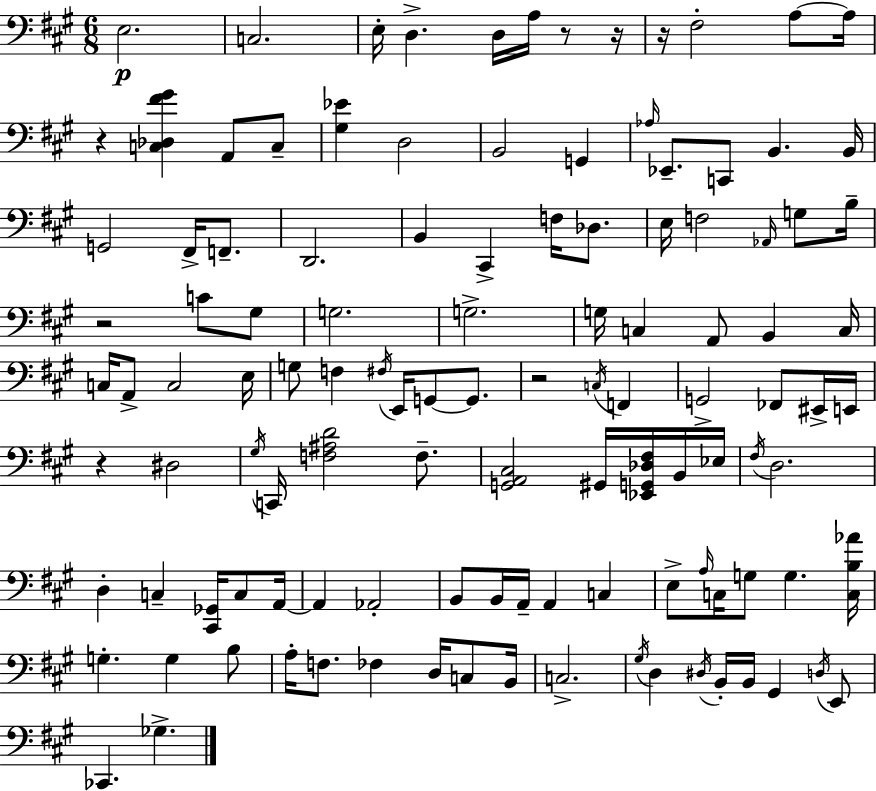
X:1
T:
M:6/8
L:1/8
K:A clef=bass
!p!E,6 | =C,6 | .E,/2 !accent!D,3 D,/2 A,/2 z z/2 | z/2 .F,4 A,- A,/2 |
z2 [=C,_D,FG]2 A,, !tenuto!=C, | [G,_E]2 D,4 | B,,4 =G,,2 | {_A,/2} !tenuto!_E,,3/2 =C,, B,,3 B,,/2 |
=G,,4 !accent!F,,/2 !tenuto!=F,,3/2 | D,,6 | B,,2 !accent!C,,2 =F,/2 _D,3/2 | E,/2 =F,4 {_A,,/2} =G, !tenuto!B,/2 |
z4 =C G, | =G,6 | !accent!=G,6 | =G,/2 =C,2 A,, B,,2 =C,/2 |
=C,/2 !accent!A,, =C,4 E,/2 | =G, =F,2 {/^F,/2} E,,/2 =G,,- =G,,3/2 | z4 {/=C,/2} =F,,2 | !accent!=G,,4 _F,, !accent!^E,,/2 =E,,/2 |
z2 ^D,4 | {/G,/2} =C,,/2 [=F,^A,D]4 !tenuto!=F,3/2 | [=G,,A,,C,]4 ^G,,/2 [_E,,=G,,_D,F,]/2 B,,/2 _E,/2 | {/F,/2} D,6 |
.D,2 !tenuto!=C,2 [^C,,_G,,]/2 =C, A,,/2- | A,,2 ._A,,4 | B,, B,,/2 !tenuto!A,,/2 A,,2 =C,2 | !accent!E, {A,/2} =C,/2 =G, =G,3 [=C,B,_A]/2 |
.=G,3 =G,2 B, | .A,/2 =F,3/2 _F,2 D,/2 =C, B,,/2 | !accent!=C,6 | {/G,/2} D,2 {/^D,/2} .B,,/2 B,,/2 G,,2 {/=D,/2} E,, |
_C,,3 !accent!_G,3 |]